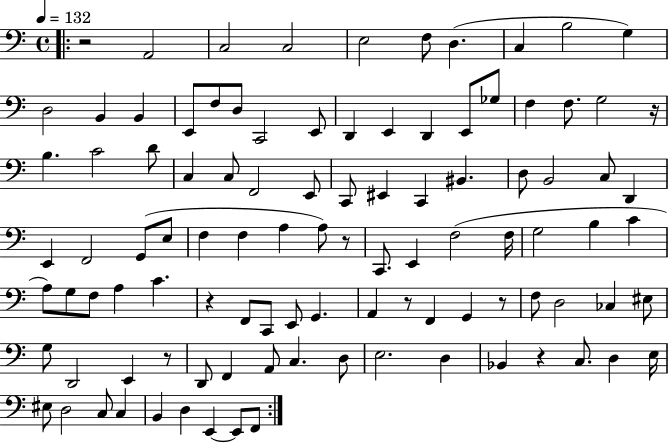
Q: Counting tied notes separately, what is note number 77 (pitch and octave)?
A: A2